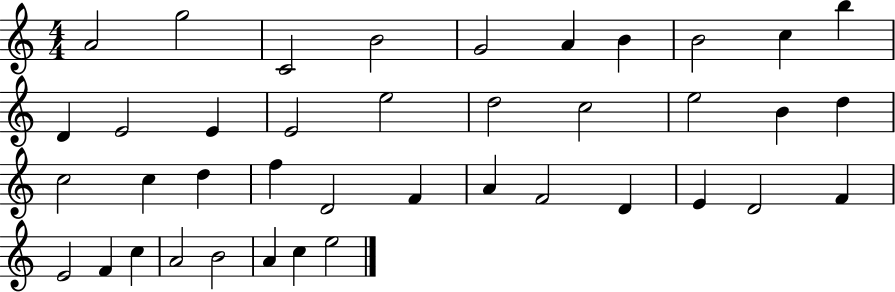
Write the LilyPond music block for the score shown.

{
  \clef treble
  \numericTimeSignature
  \time 4/4
  \key c \major
  a'2 g''2 | c'2 b'2 | g'2 a'4 b'4 | b'2 c''4 b''4 | \break d'4 e'2 e'4 | e'2 e''2 | d''2 c''2 | e''2 b'4 d''4 | \break c''2 c''4 d''4 | f''4 d'2 f'4 | a'4 f'2 d'4 | e'4 d'2 f'4 | \break e'2 f'4 c''4 | a'2 b'2 | a'4 c''4 e''2 | \bar "|."
}